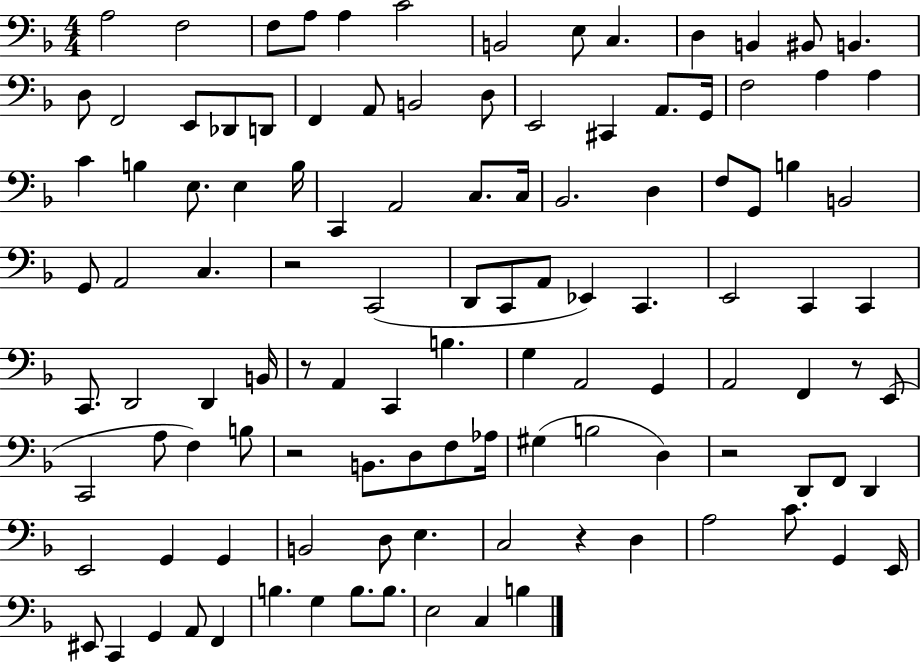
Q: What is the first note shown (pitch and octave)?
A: A3